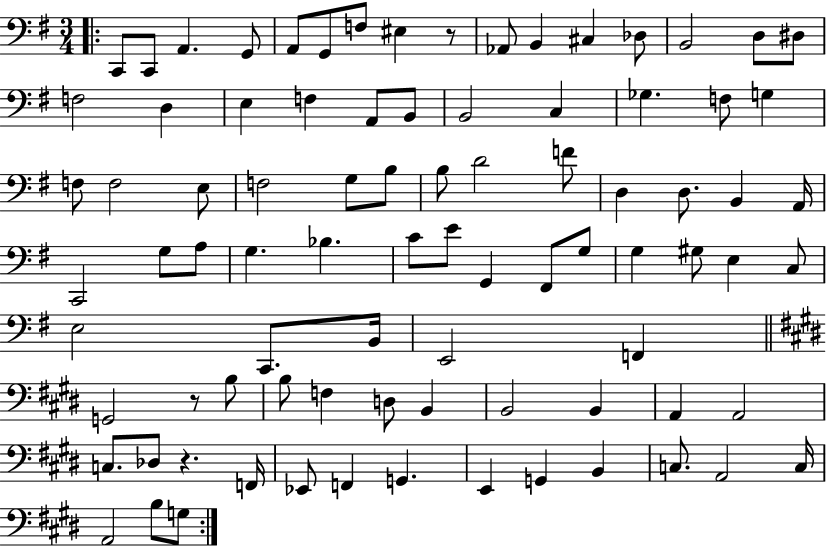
C2/e C2/e A2/q. G2/e A2/e G2/e F3/e E#3/q R/e Ab2/e B2/q C#3/q Db3/e B2/h D3/e D#3/e F3/h D3/q E3/q F3/q A2/e B2/e B2/h C3/q Gb3/q. F3/e G3/q F3/e F3/h E3/e F3/h G3/e B3/e B3/e D4/h F4/e D3/q D3/e. B2/q A2/s C2/h G3/e A3/e G3/q. Bb3/q. C4/e E4/e G2/q F#2/e G3/e G3/q G#3/e E3/q C3/e E3/h C2/e. B2/s E2/h F2/q G2/h R/e B3/e B3/e F3/q D3/e B2/q B2/h B2/q A2/q A2/h C3/e. Db3/e R/q. F2/s Eb2/e F2/q G2/q. E2/q G2/q B2/q C3/e. A2/h C3/s A2/h B3/e G3/e